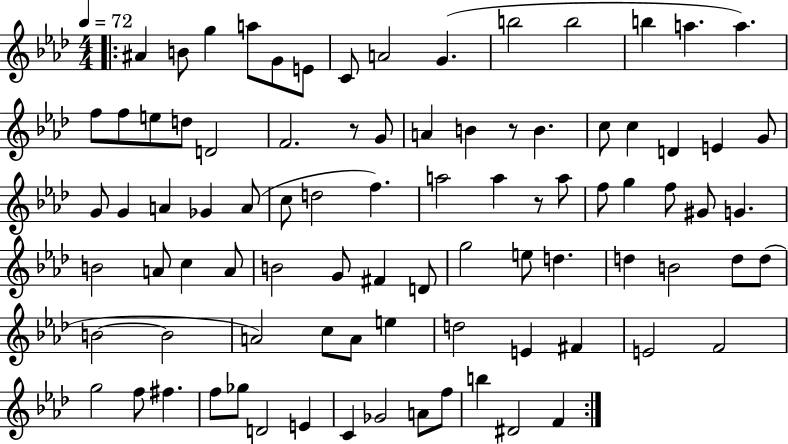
X:1
T:
M:4/4
L:1/8
Q:1/4=72
K:Ab
|: ^A2 =B g2 =a G =E | C =A4 (G3 | =b4 =b4 | =b2 =a3 =a3) |
f f =e =d =D4 | F6 z G | =A2 =B2 z =B3 | c c2 =D2 =E2 G |
G G2 =A2 _G2 (=A | c =d4 f3) | =a4 =a2 z =a | f g2 f ^G =G3 |
=B4 =A c2 =A | =B4 G ^F2 =D | g4 =e =d3 | =d2 =B4 =d (=d |
=B4- =B4 | =A4) c =A =e2 | =d4 =E2 ^F2 | =E4 F4 |
g4 f ^f3 | f _g =D4 =E2 | C2 _G4 =A f | =b2 ^D4 F2 :|